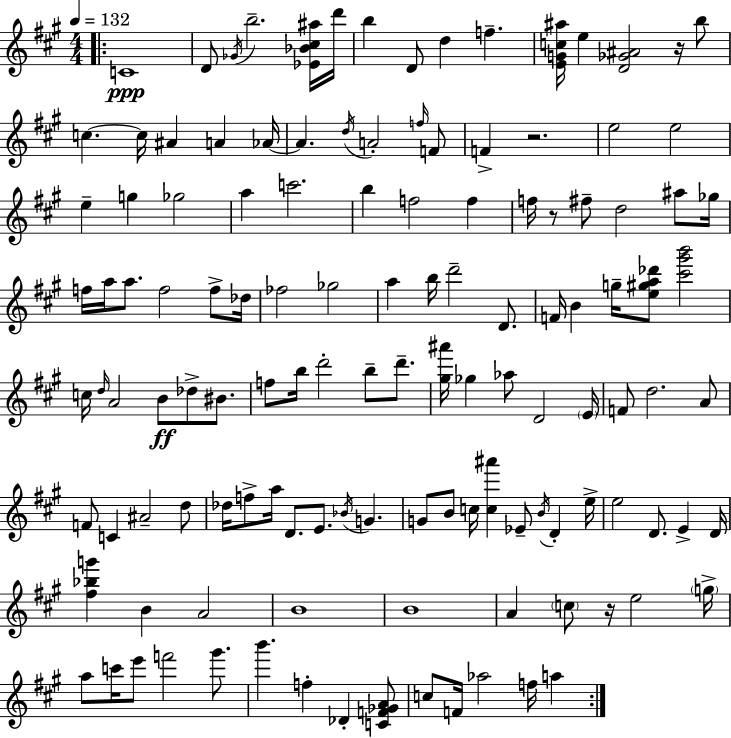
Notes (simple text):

C4/w D4/e {Gb4/s} B5/h. [Eb4,Bb4,C#5,A#5]/s D6/s B5/q D4/e D5/q F5/q. [E4,G4,C5,A#5]/s E5/q [D4,Gb4,A#4]/h R/s B5/e C5/q. C5/s A#4/q A4/q Ab4/s Ab4/q. {D5/s} A4/h {F5/s} F4/e F4/q R/h. E5/h E5/h E5/q G5/q Gb5/h A5/q C6/h. B5/q F5/h F5/q F5/s R/e F#5/e D5/h A#5/e Gb5/s F5/s A5/s A5/e. F5/h F5/e Db5/s Fb5/h Gb5/h A5/q B5/s D6/h D4/e. F4/s B4/q G5/s [E5,G#5,A5,Db6]/e [C#6,G#6,B6]/h C5/s {D5/s} A4/h B4/e Db5/e B#4/e. F5/e B5/s D6/h B5/e D6/e. [G#5,A#6]/s Gb5/q Ab5/e D4/h E4/s F4/e D5/h. A4/e F4/e C4/q A#4/h D5/e Db5/s F5/e A5/s D4/e. E4/e. {Bb4/s} G4/q. G4/e B4/e C5/s [C5,A#6]/q Eb4/e {B4/s} D4/q E5/s E5/h D4/e. E4/q D4/s [F#5,Bb5,G6]/q B4/q A4/h B4/w B4/w A4/q C5/e R/s E5/h G5/s A5/e C6/s E6/e F6/h G#6/e. B6/q. F5/q Db4/q [C4,F4,Gb4,A4]/e C5/e F4/s Ab5/h F5/s A5/q